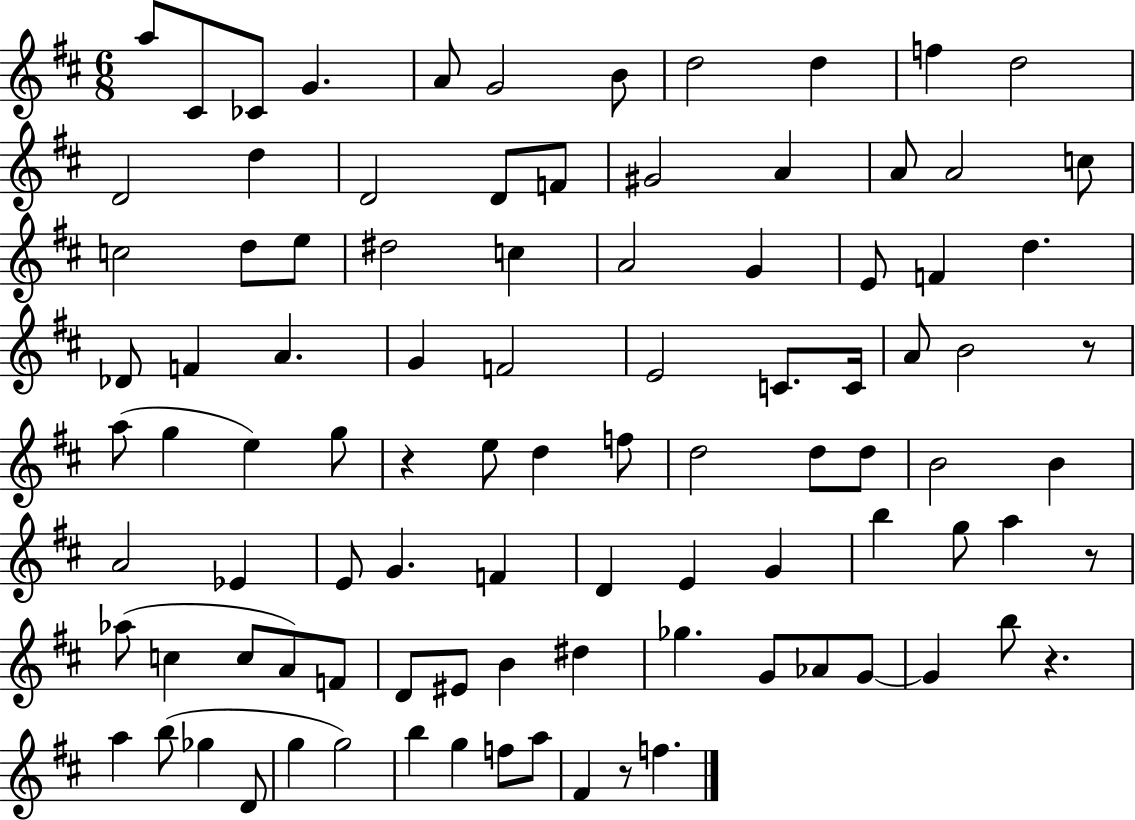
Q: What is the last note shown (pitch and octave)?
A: F5